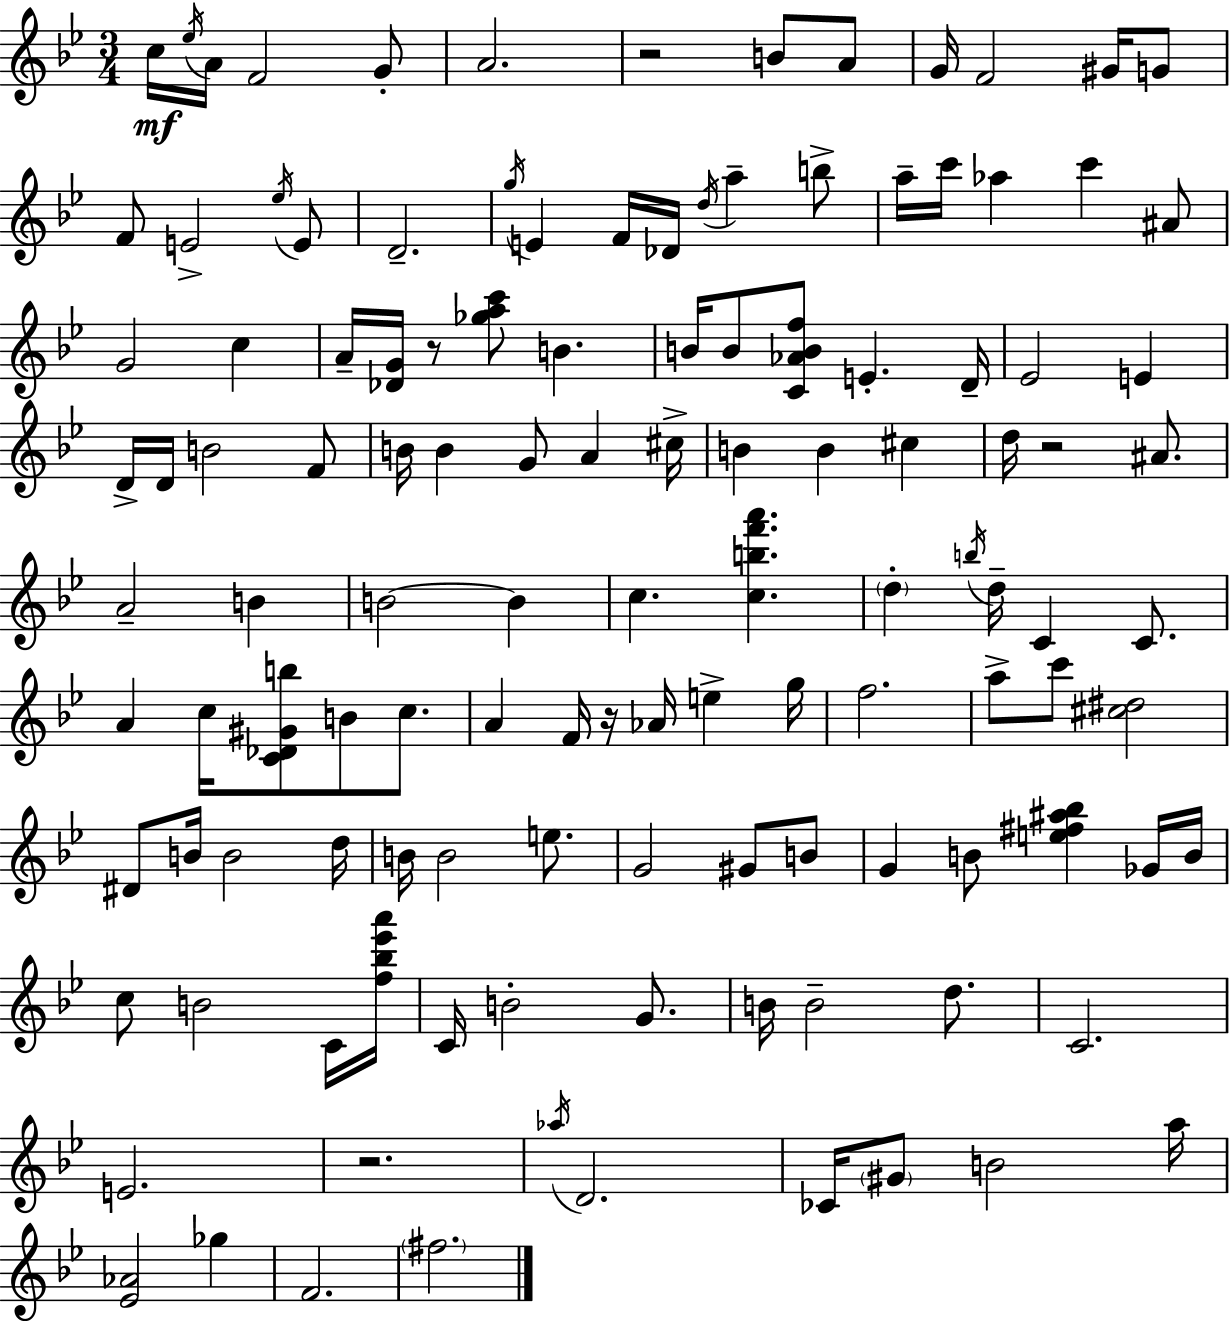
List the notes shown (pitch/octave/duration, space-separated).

C5/s {Eb5/s} A4/s F4/h G4/e A4/h. R/h B4/e A4/e G4/s F4/h G#4/s G4/e F4/e E4/h {Eb5/s} E4/e D4/h. {G5/s} E4/q F4/s Db4/s {D5/s} A5/q B5/e A5/s C6/s Ab5/q C6/q A#4/e G4/h C5/q A4/s [Db4,G4]/s R/e [Gb5,A5,C6]/e B4/q. B4/s B4/e [C4,Ab4,B4,F5]/e E4/q. D4/s Eb4/h E4/q D4/s D4/s B4/h F4/e B4/s B4/q G4/e A4/q C#5/s B4/q B4/q C#5/q D5/s R/h A#4/e. A4/h B4/q B4/h B4/q C5/q. [C5,B5,F6,A6]/q. D5/q {B5/s} D5/s C4/q C4/e. A4/q C5/s [C4,Db4,G#4,B5]/e B4/e C5/e. A4/q F4/s R/s Ab4/s E5/q G5/s F5/h. A5/e C6/e [C#5,D#5]/h D#4/e B4/s B4/h D5/s B4/s B4/h E5/e. G4/h G#4/e B4/e G4/q B4/e [E5,F#5,A#5,Bb5]/q Gb4/s B4/s C5/e B4/h C4/s [F5,Bb5,Eb6,A6]/s C4/s B4/h G4/e. B4/s B4/h D5/e. C4/h. E4/h. R/h. {Ab5/s} D4/h. Cb4/s G#4/e B4/h A5/s [Eb4,Ab4]/h Gb5/q F4/h. F#5/h.